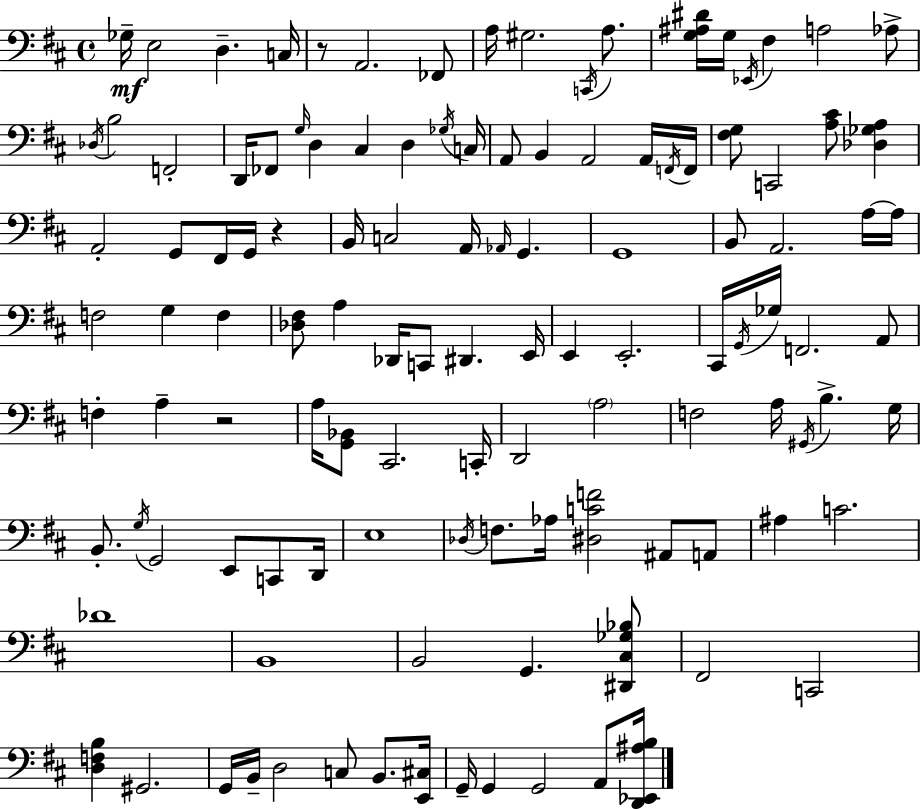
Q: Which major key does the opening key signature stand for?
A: D major